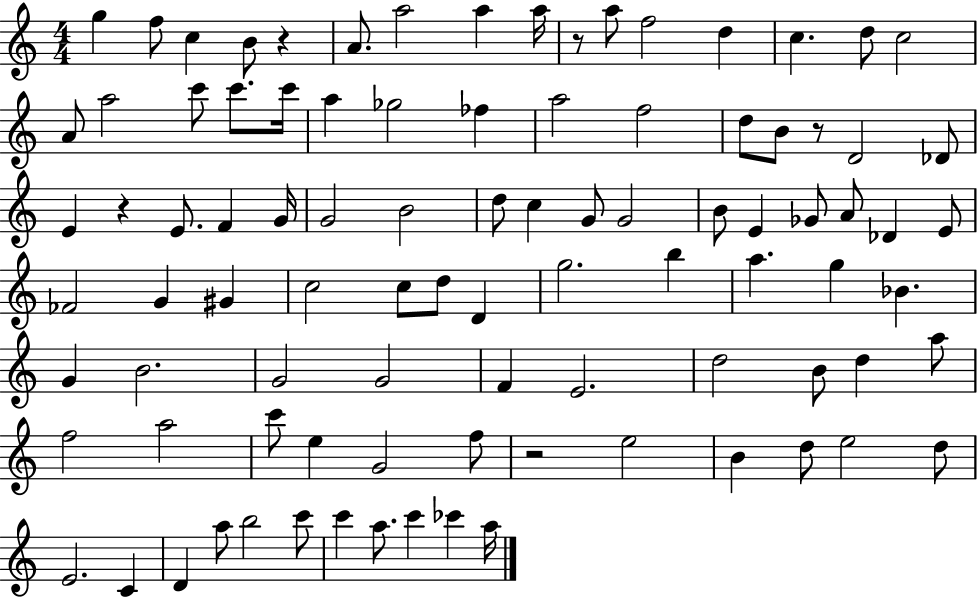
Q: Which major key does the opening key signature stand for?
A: C major